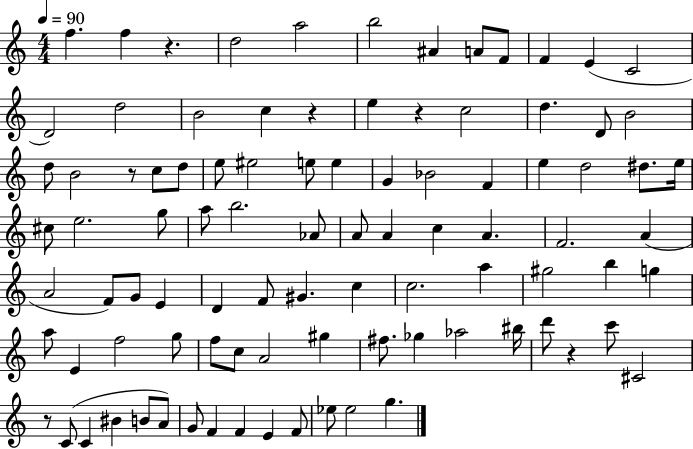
{
  \clef treble
  \numericTimeSignature
  \time 4/4
  \key c \major
  \tempo 4 = 90
  f''4. f''4 r4. | d''2 a''2 | b''2 ais'4 a'8 f'8 | f'4 e'4( c'2 | \break d'2) d''2 | b'2 c''4 r4 | e''4 r4 c''2 | d''4. d'8 b'2 | \break d''8 b'2 r8 c''8 d''8 | e''8 eis''2 e''8 e''4 | g'4 bes'2 f'4 | e''4 d''2 dis''8. e''16 | \break cis''8 e''2. g''8 | a''8 b''2. aes'8 | a'8 a'4 c''4 a'4. | f'2. a'4( | \break a'2 f'8) g'8 e'4 | d'4 f'8 gis'4. c''4 | c''2. a''4 | gis''2 b''4 g''4 | \break a''8 e'4 f''2 g''8 | f''8 c''8 a'2 gis''4 | fis''8. ges''4 aes''2 bis''16 | d'''8 r4 c'''8 cis'2 | \break r8 c'8( c'4 bis'4 b'8 a'8) | g'8 f'4 f'4 e'4 f'8 | ees''8 ees''2 g''4. | \bar "|."
}